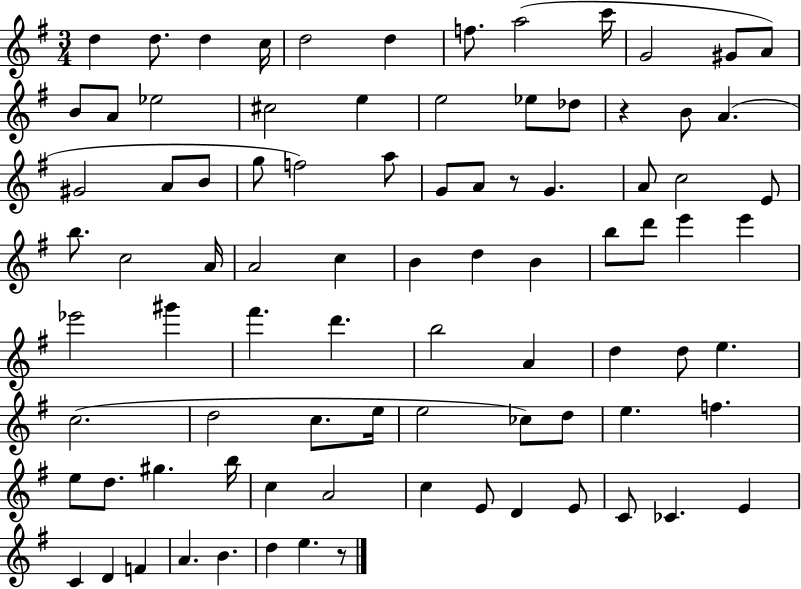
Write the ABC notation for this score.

X:1
T:
M:3/4
L:1/8
K:G
d2 d3/2 d2 c/2 | d4 d2 | =f3/2 (a4 c'/2 | G4 ^G A) |
B A _e4 | ^c4 e2 | e4 _e _d | z2 B (A3 |
^G4 A B | g =f4) a | G A z G3 | A c4 E |
b3/2 c4 A/2 | A4 c2 | B2 d2 B2 | b d' e'2 e'2 |
_e'4 ^g'2 | f'3 d'3 | b4 A2 | d2 d e3 |
(c6 | d4 c3/2 e/2 | e4 _c) d | e3 =f3 |
e d3/2 ^g3 b/2 | c2 A4 | c2 E D2 E | C _C3 E2 |
C2 D2 =F2 | A3 B3 | d2 e3 z |]